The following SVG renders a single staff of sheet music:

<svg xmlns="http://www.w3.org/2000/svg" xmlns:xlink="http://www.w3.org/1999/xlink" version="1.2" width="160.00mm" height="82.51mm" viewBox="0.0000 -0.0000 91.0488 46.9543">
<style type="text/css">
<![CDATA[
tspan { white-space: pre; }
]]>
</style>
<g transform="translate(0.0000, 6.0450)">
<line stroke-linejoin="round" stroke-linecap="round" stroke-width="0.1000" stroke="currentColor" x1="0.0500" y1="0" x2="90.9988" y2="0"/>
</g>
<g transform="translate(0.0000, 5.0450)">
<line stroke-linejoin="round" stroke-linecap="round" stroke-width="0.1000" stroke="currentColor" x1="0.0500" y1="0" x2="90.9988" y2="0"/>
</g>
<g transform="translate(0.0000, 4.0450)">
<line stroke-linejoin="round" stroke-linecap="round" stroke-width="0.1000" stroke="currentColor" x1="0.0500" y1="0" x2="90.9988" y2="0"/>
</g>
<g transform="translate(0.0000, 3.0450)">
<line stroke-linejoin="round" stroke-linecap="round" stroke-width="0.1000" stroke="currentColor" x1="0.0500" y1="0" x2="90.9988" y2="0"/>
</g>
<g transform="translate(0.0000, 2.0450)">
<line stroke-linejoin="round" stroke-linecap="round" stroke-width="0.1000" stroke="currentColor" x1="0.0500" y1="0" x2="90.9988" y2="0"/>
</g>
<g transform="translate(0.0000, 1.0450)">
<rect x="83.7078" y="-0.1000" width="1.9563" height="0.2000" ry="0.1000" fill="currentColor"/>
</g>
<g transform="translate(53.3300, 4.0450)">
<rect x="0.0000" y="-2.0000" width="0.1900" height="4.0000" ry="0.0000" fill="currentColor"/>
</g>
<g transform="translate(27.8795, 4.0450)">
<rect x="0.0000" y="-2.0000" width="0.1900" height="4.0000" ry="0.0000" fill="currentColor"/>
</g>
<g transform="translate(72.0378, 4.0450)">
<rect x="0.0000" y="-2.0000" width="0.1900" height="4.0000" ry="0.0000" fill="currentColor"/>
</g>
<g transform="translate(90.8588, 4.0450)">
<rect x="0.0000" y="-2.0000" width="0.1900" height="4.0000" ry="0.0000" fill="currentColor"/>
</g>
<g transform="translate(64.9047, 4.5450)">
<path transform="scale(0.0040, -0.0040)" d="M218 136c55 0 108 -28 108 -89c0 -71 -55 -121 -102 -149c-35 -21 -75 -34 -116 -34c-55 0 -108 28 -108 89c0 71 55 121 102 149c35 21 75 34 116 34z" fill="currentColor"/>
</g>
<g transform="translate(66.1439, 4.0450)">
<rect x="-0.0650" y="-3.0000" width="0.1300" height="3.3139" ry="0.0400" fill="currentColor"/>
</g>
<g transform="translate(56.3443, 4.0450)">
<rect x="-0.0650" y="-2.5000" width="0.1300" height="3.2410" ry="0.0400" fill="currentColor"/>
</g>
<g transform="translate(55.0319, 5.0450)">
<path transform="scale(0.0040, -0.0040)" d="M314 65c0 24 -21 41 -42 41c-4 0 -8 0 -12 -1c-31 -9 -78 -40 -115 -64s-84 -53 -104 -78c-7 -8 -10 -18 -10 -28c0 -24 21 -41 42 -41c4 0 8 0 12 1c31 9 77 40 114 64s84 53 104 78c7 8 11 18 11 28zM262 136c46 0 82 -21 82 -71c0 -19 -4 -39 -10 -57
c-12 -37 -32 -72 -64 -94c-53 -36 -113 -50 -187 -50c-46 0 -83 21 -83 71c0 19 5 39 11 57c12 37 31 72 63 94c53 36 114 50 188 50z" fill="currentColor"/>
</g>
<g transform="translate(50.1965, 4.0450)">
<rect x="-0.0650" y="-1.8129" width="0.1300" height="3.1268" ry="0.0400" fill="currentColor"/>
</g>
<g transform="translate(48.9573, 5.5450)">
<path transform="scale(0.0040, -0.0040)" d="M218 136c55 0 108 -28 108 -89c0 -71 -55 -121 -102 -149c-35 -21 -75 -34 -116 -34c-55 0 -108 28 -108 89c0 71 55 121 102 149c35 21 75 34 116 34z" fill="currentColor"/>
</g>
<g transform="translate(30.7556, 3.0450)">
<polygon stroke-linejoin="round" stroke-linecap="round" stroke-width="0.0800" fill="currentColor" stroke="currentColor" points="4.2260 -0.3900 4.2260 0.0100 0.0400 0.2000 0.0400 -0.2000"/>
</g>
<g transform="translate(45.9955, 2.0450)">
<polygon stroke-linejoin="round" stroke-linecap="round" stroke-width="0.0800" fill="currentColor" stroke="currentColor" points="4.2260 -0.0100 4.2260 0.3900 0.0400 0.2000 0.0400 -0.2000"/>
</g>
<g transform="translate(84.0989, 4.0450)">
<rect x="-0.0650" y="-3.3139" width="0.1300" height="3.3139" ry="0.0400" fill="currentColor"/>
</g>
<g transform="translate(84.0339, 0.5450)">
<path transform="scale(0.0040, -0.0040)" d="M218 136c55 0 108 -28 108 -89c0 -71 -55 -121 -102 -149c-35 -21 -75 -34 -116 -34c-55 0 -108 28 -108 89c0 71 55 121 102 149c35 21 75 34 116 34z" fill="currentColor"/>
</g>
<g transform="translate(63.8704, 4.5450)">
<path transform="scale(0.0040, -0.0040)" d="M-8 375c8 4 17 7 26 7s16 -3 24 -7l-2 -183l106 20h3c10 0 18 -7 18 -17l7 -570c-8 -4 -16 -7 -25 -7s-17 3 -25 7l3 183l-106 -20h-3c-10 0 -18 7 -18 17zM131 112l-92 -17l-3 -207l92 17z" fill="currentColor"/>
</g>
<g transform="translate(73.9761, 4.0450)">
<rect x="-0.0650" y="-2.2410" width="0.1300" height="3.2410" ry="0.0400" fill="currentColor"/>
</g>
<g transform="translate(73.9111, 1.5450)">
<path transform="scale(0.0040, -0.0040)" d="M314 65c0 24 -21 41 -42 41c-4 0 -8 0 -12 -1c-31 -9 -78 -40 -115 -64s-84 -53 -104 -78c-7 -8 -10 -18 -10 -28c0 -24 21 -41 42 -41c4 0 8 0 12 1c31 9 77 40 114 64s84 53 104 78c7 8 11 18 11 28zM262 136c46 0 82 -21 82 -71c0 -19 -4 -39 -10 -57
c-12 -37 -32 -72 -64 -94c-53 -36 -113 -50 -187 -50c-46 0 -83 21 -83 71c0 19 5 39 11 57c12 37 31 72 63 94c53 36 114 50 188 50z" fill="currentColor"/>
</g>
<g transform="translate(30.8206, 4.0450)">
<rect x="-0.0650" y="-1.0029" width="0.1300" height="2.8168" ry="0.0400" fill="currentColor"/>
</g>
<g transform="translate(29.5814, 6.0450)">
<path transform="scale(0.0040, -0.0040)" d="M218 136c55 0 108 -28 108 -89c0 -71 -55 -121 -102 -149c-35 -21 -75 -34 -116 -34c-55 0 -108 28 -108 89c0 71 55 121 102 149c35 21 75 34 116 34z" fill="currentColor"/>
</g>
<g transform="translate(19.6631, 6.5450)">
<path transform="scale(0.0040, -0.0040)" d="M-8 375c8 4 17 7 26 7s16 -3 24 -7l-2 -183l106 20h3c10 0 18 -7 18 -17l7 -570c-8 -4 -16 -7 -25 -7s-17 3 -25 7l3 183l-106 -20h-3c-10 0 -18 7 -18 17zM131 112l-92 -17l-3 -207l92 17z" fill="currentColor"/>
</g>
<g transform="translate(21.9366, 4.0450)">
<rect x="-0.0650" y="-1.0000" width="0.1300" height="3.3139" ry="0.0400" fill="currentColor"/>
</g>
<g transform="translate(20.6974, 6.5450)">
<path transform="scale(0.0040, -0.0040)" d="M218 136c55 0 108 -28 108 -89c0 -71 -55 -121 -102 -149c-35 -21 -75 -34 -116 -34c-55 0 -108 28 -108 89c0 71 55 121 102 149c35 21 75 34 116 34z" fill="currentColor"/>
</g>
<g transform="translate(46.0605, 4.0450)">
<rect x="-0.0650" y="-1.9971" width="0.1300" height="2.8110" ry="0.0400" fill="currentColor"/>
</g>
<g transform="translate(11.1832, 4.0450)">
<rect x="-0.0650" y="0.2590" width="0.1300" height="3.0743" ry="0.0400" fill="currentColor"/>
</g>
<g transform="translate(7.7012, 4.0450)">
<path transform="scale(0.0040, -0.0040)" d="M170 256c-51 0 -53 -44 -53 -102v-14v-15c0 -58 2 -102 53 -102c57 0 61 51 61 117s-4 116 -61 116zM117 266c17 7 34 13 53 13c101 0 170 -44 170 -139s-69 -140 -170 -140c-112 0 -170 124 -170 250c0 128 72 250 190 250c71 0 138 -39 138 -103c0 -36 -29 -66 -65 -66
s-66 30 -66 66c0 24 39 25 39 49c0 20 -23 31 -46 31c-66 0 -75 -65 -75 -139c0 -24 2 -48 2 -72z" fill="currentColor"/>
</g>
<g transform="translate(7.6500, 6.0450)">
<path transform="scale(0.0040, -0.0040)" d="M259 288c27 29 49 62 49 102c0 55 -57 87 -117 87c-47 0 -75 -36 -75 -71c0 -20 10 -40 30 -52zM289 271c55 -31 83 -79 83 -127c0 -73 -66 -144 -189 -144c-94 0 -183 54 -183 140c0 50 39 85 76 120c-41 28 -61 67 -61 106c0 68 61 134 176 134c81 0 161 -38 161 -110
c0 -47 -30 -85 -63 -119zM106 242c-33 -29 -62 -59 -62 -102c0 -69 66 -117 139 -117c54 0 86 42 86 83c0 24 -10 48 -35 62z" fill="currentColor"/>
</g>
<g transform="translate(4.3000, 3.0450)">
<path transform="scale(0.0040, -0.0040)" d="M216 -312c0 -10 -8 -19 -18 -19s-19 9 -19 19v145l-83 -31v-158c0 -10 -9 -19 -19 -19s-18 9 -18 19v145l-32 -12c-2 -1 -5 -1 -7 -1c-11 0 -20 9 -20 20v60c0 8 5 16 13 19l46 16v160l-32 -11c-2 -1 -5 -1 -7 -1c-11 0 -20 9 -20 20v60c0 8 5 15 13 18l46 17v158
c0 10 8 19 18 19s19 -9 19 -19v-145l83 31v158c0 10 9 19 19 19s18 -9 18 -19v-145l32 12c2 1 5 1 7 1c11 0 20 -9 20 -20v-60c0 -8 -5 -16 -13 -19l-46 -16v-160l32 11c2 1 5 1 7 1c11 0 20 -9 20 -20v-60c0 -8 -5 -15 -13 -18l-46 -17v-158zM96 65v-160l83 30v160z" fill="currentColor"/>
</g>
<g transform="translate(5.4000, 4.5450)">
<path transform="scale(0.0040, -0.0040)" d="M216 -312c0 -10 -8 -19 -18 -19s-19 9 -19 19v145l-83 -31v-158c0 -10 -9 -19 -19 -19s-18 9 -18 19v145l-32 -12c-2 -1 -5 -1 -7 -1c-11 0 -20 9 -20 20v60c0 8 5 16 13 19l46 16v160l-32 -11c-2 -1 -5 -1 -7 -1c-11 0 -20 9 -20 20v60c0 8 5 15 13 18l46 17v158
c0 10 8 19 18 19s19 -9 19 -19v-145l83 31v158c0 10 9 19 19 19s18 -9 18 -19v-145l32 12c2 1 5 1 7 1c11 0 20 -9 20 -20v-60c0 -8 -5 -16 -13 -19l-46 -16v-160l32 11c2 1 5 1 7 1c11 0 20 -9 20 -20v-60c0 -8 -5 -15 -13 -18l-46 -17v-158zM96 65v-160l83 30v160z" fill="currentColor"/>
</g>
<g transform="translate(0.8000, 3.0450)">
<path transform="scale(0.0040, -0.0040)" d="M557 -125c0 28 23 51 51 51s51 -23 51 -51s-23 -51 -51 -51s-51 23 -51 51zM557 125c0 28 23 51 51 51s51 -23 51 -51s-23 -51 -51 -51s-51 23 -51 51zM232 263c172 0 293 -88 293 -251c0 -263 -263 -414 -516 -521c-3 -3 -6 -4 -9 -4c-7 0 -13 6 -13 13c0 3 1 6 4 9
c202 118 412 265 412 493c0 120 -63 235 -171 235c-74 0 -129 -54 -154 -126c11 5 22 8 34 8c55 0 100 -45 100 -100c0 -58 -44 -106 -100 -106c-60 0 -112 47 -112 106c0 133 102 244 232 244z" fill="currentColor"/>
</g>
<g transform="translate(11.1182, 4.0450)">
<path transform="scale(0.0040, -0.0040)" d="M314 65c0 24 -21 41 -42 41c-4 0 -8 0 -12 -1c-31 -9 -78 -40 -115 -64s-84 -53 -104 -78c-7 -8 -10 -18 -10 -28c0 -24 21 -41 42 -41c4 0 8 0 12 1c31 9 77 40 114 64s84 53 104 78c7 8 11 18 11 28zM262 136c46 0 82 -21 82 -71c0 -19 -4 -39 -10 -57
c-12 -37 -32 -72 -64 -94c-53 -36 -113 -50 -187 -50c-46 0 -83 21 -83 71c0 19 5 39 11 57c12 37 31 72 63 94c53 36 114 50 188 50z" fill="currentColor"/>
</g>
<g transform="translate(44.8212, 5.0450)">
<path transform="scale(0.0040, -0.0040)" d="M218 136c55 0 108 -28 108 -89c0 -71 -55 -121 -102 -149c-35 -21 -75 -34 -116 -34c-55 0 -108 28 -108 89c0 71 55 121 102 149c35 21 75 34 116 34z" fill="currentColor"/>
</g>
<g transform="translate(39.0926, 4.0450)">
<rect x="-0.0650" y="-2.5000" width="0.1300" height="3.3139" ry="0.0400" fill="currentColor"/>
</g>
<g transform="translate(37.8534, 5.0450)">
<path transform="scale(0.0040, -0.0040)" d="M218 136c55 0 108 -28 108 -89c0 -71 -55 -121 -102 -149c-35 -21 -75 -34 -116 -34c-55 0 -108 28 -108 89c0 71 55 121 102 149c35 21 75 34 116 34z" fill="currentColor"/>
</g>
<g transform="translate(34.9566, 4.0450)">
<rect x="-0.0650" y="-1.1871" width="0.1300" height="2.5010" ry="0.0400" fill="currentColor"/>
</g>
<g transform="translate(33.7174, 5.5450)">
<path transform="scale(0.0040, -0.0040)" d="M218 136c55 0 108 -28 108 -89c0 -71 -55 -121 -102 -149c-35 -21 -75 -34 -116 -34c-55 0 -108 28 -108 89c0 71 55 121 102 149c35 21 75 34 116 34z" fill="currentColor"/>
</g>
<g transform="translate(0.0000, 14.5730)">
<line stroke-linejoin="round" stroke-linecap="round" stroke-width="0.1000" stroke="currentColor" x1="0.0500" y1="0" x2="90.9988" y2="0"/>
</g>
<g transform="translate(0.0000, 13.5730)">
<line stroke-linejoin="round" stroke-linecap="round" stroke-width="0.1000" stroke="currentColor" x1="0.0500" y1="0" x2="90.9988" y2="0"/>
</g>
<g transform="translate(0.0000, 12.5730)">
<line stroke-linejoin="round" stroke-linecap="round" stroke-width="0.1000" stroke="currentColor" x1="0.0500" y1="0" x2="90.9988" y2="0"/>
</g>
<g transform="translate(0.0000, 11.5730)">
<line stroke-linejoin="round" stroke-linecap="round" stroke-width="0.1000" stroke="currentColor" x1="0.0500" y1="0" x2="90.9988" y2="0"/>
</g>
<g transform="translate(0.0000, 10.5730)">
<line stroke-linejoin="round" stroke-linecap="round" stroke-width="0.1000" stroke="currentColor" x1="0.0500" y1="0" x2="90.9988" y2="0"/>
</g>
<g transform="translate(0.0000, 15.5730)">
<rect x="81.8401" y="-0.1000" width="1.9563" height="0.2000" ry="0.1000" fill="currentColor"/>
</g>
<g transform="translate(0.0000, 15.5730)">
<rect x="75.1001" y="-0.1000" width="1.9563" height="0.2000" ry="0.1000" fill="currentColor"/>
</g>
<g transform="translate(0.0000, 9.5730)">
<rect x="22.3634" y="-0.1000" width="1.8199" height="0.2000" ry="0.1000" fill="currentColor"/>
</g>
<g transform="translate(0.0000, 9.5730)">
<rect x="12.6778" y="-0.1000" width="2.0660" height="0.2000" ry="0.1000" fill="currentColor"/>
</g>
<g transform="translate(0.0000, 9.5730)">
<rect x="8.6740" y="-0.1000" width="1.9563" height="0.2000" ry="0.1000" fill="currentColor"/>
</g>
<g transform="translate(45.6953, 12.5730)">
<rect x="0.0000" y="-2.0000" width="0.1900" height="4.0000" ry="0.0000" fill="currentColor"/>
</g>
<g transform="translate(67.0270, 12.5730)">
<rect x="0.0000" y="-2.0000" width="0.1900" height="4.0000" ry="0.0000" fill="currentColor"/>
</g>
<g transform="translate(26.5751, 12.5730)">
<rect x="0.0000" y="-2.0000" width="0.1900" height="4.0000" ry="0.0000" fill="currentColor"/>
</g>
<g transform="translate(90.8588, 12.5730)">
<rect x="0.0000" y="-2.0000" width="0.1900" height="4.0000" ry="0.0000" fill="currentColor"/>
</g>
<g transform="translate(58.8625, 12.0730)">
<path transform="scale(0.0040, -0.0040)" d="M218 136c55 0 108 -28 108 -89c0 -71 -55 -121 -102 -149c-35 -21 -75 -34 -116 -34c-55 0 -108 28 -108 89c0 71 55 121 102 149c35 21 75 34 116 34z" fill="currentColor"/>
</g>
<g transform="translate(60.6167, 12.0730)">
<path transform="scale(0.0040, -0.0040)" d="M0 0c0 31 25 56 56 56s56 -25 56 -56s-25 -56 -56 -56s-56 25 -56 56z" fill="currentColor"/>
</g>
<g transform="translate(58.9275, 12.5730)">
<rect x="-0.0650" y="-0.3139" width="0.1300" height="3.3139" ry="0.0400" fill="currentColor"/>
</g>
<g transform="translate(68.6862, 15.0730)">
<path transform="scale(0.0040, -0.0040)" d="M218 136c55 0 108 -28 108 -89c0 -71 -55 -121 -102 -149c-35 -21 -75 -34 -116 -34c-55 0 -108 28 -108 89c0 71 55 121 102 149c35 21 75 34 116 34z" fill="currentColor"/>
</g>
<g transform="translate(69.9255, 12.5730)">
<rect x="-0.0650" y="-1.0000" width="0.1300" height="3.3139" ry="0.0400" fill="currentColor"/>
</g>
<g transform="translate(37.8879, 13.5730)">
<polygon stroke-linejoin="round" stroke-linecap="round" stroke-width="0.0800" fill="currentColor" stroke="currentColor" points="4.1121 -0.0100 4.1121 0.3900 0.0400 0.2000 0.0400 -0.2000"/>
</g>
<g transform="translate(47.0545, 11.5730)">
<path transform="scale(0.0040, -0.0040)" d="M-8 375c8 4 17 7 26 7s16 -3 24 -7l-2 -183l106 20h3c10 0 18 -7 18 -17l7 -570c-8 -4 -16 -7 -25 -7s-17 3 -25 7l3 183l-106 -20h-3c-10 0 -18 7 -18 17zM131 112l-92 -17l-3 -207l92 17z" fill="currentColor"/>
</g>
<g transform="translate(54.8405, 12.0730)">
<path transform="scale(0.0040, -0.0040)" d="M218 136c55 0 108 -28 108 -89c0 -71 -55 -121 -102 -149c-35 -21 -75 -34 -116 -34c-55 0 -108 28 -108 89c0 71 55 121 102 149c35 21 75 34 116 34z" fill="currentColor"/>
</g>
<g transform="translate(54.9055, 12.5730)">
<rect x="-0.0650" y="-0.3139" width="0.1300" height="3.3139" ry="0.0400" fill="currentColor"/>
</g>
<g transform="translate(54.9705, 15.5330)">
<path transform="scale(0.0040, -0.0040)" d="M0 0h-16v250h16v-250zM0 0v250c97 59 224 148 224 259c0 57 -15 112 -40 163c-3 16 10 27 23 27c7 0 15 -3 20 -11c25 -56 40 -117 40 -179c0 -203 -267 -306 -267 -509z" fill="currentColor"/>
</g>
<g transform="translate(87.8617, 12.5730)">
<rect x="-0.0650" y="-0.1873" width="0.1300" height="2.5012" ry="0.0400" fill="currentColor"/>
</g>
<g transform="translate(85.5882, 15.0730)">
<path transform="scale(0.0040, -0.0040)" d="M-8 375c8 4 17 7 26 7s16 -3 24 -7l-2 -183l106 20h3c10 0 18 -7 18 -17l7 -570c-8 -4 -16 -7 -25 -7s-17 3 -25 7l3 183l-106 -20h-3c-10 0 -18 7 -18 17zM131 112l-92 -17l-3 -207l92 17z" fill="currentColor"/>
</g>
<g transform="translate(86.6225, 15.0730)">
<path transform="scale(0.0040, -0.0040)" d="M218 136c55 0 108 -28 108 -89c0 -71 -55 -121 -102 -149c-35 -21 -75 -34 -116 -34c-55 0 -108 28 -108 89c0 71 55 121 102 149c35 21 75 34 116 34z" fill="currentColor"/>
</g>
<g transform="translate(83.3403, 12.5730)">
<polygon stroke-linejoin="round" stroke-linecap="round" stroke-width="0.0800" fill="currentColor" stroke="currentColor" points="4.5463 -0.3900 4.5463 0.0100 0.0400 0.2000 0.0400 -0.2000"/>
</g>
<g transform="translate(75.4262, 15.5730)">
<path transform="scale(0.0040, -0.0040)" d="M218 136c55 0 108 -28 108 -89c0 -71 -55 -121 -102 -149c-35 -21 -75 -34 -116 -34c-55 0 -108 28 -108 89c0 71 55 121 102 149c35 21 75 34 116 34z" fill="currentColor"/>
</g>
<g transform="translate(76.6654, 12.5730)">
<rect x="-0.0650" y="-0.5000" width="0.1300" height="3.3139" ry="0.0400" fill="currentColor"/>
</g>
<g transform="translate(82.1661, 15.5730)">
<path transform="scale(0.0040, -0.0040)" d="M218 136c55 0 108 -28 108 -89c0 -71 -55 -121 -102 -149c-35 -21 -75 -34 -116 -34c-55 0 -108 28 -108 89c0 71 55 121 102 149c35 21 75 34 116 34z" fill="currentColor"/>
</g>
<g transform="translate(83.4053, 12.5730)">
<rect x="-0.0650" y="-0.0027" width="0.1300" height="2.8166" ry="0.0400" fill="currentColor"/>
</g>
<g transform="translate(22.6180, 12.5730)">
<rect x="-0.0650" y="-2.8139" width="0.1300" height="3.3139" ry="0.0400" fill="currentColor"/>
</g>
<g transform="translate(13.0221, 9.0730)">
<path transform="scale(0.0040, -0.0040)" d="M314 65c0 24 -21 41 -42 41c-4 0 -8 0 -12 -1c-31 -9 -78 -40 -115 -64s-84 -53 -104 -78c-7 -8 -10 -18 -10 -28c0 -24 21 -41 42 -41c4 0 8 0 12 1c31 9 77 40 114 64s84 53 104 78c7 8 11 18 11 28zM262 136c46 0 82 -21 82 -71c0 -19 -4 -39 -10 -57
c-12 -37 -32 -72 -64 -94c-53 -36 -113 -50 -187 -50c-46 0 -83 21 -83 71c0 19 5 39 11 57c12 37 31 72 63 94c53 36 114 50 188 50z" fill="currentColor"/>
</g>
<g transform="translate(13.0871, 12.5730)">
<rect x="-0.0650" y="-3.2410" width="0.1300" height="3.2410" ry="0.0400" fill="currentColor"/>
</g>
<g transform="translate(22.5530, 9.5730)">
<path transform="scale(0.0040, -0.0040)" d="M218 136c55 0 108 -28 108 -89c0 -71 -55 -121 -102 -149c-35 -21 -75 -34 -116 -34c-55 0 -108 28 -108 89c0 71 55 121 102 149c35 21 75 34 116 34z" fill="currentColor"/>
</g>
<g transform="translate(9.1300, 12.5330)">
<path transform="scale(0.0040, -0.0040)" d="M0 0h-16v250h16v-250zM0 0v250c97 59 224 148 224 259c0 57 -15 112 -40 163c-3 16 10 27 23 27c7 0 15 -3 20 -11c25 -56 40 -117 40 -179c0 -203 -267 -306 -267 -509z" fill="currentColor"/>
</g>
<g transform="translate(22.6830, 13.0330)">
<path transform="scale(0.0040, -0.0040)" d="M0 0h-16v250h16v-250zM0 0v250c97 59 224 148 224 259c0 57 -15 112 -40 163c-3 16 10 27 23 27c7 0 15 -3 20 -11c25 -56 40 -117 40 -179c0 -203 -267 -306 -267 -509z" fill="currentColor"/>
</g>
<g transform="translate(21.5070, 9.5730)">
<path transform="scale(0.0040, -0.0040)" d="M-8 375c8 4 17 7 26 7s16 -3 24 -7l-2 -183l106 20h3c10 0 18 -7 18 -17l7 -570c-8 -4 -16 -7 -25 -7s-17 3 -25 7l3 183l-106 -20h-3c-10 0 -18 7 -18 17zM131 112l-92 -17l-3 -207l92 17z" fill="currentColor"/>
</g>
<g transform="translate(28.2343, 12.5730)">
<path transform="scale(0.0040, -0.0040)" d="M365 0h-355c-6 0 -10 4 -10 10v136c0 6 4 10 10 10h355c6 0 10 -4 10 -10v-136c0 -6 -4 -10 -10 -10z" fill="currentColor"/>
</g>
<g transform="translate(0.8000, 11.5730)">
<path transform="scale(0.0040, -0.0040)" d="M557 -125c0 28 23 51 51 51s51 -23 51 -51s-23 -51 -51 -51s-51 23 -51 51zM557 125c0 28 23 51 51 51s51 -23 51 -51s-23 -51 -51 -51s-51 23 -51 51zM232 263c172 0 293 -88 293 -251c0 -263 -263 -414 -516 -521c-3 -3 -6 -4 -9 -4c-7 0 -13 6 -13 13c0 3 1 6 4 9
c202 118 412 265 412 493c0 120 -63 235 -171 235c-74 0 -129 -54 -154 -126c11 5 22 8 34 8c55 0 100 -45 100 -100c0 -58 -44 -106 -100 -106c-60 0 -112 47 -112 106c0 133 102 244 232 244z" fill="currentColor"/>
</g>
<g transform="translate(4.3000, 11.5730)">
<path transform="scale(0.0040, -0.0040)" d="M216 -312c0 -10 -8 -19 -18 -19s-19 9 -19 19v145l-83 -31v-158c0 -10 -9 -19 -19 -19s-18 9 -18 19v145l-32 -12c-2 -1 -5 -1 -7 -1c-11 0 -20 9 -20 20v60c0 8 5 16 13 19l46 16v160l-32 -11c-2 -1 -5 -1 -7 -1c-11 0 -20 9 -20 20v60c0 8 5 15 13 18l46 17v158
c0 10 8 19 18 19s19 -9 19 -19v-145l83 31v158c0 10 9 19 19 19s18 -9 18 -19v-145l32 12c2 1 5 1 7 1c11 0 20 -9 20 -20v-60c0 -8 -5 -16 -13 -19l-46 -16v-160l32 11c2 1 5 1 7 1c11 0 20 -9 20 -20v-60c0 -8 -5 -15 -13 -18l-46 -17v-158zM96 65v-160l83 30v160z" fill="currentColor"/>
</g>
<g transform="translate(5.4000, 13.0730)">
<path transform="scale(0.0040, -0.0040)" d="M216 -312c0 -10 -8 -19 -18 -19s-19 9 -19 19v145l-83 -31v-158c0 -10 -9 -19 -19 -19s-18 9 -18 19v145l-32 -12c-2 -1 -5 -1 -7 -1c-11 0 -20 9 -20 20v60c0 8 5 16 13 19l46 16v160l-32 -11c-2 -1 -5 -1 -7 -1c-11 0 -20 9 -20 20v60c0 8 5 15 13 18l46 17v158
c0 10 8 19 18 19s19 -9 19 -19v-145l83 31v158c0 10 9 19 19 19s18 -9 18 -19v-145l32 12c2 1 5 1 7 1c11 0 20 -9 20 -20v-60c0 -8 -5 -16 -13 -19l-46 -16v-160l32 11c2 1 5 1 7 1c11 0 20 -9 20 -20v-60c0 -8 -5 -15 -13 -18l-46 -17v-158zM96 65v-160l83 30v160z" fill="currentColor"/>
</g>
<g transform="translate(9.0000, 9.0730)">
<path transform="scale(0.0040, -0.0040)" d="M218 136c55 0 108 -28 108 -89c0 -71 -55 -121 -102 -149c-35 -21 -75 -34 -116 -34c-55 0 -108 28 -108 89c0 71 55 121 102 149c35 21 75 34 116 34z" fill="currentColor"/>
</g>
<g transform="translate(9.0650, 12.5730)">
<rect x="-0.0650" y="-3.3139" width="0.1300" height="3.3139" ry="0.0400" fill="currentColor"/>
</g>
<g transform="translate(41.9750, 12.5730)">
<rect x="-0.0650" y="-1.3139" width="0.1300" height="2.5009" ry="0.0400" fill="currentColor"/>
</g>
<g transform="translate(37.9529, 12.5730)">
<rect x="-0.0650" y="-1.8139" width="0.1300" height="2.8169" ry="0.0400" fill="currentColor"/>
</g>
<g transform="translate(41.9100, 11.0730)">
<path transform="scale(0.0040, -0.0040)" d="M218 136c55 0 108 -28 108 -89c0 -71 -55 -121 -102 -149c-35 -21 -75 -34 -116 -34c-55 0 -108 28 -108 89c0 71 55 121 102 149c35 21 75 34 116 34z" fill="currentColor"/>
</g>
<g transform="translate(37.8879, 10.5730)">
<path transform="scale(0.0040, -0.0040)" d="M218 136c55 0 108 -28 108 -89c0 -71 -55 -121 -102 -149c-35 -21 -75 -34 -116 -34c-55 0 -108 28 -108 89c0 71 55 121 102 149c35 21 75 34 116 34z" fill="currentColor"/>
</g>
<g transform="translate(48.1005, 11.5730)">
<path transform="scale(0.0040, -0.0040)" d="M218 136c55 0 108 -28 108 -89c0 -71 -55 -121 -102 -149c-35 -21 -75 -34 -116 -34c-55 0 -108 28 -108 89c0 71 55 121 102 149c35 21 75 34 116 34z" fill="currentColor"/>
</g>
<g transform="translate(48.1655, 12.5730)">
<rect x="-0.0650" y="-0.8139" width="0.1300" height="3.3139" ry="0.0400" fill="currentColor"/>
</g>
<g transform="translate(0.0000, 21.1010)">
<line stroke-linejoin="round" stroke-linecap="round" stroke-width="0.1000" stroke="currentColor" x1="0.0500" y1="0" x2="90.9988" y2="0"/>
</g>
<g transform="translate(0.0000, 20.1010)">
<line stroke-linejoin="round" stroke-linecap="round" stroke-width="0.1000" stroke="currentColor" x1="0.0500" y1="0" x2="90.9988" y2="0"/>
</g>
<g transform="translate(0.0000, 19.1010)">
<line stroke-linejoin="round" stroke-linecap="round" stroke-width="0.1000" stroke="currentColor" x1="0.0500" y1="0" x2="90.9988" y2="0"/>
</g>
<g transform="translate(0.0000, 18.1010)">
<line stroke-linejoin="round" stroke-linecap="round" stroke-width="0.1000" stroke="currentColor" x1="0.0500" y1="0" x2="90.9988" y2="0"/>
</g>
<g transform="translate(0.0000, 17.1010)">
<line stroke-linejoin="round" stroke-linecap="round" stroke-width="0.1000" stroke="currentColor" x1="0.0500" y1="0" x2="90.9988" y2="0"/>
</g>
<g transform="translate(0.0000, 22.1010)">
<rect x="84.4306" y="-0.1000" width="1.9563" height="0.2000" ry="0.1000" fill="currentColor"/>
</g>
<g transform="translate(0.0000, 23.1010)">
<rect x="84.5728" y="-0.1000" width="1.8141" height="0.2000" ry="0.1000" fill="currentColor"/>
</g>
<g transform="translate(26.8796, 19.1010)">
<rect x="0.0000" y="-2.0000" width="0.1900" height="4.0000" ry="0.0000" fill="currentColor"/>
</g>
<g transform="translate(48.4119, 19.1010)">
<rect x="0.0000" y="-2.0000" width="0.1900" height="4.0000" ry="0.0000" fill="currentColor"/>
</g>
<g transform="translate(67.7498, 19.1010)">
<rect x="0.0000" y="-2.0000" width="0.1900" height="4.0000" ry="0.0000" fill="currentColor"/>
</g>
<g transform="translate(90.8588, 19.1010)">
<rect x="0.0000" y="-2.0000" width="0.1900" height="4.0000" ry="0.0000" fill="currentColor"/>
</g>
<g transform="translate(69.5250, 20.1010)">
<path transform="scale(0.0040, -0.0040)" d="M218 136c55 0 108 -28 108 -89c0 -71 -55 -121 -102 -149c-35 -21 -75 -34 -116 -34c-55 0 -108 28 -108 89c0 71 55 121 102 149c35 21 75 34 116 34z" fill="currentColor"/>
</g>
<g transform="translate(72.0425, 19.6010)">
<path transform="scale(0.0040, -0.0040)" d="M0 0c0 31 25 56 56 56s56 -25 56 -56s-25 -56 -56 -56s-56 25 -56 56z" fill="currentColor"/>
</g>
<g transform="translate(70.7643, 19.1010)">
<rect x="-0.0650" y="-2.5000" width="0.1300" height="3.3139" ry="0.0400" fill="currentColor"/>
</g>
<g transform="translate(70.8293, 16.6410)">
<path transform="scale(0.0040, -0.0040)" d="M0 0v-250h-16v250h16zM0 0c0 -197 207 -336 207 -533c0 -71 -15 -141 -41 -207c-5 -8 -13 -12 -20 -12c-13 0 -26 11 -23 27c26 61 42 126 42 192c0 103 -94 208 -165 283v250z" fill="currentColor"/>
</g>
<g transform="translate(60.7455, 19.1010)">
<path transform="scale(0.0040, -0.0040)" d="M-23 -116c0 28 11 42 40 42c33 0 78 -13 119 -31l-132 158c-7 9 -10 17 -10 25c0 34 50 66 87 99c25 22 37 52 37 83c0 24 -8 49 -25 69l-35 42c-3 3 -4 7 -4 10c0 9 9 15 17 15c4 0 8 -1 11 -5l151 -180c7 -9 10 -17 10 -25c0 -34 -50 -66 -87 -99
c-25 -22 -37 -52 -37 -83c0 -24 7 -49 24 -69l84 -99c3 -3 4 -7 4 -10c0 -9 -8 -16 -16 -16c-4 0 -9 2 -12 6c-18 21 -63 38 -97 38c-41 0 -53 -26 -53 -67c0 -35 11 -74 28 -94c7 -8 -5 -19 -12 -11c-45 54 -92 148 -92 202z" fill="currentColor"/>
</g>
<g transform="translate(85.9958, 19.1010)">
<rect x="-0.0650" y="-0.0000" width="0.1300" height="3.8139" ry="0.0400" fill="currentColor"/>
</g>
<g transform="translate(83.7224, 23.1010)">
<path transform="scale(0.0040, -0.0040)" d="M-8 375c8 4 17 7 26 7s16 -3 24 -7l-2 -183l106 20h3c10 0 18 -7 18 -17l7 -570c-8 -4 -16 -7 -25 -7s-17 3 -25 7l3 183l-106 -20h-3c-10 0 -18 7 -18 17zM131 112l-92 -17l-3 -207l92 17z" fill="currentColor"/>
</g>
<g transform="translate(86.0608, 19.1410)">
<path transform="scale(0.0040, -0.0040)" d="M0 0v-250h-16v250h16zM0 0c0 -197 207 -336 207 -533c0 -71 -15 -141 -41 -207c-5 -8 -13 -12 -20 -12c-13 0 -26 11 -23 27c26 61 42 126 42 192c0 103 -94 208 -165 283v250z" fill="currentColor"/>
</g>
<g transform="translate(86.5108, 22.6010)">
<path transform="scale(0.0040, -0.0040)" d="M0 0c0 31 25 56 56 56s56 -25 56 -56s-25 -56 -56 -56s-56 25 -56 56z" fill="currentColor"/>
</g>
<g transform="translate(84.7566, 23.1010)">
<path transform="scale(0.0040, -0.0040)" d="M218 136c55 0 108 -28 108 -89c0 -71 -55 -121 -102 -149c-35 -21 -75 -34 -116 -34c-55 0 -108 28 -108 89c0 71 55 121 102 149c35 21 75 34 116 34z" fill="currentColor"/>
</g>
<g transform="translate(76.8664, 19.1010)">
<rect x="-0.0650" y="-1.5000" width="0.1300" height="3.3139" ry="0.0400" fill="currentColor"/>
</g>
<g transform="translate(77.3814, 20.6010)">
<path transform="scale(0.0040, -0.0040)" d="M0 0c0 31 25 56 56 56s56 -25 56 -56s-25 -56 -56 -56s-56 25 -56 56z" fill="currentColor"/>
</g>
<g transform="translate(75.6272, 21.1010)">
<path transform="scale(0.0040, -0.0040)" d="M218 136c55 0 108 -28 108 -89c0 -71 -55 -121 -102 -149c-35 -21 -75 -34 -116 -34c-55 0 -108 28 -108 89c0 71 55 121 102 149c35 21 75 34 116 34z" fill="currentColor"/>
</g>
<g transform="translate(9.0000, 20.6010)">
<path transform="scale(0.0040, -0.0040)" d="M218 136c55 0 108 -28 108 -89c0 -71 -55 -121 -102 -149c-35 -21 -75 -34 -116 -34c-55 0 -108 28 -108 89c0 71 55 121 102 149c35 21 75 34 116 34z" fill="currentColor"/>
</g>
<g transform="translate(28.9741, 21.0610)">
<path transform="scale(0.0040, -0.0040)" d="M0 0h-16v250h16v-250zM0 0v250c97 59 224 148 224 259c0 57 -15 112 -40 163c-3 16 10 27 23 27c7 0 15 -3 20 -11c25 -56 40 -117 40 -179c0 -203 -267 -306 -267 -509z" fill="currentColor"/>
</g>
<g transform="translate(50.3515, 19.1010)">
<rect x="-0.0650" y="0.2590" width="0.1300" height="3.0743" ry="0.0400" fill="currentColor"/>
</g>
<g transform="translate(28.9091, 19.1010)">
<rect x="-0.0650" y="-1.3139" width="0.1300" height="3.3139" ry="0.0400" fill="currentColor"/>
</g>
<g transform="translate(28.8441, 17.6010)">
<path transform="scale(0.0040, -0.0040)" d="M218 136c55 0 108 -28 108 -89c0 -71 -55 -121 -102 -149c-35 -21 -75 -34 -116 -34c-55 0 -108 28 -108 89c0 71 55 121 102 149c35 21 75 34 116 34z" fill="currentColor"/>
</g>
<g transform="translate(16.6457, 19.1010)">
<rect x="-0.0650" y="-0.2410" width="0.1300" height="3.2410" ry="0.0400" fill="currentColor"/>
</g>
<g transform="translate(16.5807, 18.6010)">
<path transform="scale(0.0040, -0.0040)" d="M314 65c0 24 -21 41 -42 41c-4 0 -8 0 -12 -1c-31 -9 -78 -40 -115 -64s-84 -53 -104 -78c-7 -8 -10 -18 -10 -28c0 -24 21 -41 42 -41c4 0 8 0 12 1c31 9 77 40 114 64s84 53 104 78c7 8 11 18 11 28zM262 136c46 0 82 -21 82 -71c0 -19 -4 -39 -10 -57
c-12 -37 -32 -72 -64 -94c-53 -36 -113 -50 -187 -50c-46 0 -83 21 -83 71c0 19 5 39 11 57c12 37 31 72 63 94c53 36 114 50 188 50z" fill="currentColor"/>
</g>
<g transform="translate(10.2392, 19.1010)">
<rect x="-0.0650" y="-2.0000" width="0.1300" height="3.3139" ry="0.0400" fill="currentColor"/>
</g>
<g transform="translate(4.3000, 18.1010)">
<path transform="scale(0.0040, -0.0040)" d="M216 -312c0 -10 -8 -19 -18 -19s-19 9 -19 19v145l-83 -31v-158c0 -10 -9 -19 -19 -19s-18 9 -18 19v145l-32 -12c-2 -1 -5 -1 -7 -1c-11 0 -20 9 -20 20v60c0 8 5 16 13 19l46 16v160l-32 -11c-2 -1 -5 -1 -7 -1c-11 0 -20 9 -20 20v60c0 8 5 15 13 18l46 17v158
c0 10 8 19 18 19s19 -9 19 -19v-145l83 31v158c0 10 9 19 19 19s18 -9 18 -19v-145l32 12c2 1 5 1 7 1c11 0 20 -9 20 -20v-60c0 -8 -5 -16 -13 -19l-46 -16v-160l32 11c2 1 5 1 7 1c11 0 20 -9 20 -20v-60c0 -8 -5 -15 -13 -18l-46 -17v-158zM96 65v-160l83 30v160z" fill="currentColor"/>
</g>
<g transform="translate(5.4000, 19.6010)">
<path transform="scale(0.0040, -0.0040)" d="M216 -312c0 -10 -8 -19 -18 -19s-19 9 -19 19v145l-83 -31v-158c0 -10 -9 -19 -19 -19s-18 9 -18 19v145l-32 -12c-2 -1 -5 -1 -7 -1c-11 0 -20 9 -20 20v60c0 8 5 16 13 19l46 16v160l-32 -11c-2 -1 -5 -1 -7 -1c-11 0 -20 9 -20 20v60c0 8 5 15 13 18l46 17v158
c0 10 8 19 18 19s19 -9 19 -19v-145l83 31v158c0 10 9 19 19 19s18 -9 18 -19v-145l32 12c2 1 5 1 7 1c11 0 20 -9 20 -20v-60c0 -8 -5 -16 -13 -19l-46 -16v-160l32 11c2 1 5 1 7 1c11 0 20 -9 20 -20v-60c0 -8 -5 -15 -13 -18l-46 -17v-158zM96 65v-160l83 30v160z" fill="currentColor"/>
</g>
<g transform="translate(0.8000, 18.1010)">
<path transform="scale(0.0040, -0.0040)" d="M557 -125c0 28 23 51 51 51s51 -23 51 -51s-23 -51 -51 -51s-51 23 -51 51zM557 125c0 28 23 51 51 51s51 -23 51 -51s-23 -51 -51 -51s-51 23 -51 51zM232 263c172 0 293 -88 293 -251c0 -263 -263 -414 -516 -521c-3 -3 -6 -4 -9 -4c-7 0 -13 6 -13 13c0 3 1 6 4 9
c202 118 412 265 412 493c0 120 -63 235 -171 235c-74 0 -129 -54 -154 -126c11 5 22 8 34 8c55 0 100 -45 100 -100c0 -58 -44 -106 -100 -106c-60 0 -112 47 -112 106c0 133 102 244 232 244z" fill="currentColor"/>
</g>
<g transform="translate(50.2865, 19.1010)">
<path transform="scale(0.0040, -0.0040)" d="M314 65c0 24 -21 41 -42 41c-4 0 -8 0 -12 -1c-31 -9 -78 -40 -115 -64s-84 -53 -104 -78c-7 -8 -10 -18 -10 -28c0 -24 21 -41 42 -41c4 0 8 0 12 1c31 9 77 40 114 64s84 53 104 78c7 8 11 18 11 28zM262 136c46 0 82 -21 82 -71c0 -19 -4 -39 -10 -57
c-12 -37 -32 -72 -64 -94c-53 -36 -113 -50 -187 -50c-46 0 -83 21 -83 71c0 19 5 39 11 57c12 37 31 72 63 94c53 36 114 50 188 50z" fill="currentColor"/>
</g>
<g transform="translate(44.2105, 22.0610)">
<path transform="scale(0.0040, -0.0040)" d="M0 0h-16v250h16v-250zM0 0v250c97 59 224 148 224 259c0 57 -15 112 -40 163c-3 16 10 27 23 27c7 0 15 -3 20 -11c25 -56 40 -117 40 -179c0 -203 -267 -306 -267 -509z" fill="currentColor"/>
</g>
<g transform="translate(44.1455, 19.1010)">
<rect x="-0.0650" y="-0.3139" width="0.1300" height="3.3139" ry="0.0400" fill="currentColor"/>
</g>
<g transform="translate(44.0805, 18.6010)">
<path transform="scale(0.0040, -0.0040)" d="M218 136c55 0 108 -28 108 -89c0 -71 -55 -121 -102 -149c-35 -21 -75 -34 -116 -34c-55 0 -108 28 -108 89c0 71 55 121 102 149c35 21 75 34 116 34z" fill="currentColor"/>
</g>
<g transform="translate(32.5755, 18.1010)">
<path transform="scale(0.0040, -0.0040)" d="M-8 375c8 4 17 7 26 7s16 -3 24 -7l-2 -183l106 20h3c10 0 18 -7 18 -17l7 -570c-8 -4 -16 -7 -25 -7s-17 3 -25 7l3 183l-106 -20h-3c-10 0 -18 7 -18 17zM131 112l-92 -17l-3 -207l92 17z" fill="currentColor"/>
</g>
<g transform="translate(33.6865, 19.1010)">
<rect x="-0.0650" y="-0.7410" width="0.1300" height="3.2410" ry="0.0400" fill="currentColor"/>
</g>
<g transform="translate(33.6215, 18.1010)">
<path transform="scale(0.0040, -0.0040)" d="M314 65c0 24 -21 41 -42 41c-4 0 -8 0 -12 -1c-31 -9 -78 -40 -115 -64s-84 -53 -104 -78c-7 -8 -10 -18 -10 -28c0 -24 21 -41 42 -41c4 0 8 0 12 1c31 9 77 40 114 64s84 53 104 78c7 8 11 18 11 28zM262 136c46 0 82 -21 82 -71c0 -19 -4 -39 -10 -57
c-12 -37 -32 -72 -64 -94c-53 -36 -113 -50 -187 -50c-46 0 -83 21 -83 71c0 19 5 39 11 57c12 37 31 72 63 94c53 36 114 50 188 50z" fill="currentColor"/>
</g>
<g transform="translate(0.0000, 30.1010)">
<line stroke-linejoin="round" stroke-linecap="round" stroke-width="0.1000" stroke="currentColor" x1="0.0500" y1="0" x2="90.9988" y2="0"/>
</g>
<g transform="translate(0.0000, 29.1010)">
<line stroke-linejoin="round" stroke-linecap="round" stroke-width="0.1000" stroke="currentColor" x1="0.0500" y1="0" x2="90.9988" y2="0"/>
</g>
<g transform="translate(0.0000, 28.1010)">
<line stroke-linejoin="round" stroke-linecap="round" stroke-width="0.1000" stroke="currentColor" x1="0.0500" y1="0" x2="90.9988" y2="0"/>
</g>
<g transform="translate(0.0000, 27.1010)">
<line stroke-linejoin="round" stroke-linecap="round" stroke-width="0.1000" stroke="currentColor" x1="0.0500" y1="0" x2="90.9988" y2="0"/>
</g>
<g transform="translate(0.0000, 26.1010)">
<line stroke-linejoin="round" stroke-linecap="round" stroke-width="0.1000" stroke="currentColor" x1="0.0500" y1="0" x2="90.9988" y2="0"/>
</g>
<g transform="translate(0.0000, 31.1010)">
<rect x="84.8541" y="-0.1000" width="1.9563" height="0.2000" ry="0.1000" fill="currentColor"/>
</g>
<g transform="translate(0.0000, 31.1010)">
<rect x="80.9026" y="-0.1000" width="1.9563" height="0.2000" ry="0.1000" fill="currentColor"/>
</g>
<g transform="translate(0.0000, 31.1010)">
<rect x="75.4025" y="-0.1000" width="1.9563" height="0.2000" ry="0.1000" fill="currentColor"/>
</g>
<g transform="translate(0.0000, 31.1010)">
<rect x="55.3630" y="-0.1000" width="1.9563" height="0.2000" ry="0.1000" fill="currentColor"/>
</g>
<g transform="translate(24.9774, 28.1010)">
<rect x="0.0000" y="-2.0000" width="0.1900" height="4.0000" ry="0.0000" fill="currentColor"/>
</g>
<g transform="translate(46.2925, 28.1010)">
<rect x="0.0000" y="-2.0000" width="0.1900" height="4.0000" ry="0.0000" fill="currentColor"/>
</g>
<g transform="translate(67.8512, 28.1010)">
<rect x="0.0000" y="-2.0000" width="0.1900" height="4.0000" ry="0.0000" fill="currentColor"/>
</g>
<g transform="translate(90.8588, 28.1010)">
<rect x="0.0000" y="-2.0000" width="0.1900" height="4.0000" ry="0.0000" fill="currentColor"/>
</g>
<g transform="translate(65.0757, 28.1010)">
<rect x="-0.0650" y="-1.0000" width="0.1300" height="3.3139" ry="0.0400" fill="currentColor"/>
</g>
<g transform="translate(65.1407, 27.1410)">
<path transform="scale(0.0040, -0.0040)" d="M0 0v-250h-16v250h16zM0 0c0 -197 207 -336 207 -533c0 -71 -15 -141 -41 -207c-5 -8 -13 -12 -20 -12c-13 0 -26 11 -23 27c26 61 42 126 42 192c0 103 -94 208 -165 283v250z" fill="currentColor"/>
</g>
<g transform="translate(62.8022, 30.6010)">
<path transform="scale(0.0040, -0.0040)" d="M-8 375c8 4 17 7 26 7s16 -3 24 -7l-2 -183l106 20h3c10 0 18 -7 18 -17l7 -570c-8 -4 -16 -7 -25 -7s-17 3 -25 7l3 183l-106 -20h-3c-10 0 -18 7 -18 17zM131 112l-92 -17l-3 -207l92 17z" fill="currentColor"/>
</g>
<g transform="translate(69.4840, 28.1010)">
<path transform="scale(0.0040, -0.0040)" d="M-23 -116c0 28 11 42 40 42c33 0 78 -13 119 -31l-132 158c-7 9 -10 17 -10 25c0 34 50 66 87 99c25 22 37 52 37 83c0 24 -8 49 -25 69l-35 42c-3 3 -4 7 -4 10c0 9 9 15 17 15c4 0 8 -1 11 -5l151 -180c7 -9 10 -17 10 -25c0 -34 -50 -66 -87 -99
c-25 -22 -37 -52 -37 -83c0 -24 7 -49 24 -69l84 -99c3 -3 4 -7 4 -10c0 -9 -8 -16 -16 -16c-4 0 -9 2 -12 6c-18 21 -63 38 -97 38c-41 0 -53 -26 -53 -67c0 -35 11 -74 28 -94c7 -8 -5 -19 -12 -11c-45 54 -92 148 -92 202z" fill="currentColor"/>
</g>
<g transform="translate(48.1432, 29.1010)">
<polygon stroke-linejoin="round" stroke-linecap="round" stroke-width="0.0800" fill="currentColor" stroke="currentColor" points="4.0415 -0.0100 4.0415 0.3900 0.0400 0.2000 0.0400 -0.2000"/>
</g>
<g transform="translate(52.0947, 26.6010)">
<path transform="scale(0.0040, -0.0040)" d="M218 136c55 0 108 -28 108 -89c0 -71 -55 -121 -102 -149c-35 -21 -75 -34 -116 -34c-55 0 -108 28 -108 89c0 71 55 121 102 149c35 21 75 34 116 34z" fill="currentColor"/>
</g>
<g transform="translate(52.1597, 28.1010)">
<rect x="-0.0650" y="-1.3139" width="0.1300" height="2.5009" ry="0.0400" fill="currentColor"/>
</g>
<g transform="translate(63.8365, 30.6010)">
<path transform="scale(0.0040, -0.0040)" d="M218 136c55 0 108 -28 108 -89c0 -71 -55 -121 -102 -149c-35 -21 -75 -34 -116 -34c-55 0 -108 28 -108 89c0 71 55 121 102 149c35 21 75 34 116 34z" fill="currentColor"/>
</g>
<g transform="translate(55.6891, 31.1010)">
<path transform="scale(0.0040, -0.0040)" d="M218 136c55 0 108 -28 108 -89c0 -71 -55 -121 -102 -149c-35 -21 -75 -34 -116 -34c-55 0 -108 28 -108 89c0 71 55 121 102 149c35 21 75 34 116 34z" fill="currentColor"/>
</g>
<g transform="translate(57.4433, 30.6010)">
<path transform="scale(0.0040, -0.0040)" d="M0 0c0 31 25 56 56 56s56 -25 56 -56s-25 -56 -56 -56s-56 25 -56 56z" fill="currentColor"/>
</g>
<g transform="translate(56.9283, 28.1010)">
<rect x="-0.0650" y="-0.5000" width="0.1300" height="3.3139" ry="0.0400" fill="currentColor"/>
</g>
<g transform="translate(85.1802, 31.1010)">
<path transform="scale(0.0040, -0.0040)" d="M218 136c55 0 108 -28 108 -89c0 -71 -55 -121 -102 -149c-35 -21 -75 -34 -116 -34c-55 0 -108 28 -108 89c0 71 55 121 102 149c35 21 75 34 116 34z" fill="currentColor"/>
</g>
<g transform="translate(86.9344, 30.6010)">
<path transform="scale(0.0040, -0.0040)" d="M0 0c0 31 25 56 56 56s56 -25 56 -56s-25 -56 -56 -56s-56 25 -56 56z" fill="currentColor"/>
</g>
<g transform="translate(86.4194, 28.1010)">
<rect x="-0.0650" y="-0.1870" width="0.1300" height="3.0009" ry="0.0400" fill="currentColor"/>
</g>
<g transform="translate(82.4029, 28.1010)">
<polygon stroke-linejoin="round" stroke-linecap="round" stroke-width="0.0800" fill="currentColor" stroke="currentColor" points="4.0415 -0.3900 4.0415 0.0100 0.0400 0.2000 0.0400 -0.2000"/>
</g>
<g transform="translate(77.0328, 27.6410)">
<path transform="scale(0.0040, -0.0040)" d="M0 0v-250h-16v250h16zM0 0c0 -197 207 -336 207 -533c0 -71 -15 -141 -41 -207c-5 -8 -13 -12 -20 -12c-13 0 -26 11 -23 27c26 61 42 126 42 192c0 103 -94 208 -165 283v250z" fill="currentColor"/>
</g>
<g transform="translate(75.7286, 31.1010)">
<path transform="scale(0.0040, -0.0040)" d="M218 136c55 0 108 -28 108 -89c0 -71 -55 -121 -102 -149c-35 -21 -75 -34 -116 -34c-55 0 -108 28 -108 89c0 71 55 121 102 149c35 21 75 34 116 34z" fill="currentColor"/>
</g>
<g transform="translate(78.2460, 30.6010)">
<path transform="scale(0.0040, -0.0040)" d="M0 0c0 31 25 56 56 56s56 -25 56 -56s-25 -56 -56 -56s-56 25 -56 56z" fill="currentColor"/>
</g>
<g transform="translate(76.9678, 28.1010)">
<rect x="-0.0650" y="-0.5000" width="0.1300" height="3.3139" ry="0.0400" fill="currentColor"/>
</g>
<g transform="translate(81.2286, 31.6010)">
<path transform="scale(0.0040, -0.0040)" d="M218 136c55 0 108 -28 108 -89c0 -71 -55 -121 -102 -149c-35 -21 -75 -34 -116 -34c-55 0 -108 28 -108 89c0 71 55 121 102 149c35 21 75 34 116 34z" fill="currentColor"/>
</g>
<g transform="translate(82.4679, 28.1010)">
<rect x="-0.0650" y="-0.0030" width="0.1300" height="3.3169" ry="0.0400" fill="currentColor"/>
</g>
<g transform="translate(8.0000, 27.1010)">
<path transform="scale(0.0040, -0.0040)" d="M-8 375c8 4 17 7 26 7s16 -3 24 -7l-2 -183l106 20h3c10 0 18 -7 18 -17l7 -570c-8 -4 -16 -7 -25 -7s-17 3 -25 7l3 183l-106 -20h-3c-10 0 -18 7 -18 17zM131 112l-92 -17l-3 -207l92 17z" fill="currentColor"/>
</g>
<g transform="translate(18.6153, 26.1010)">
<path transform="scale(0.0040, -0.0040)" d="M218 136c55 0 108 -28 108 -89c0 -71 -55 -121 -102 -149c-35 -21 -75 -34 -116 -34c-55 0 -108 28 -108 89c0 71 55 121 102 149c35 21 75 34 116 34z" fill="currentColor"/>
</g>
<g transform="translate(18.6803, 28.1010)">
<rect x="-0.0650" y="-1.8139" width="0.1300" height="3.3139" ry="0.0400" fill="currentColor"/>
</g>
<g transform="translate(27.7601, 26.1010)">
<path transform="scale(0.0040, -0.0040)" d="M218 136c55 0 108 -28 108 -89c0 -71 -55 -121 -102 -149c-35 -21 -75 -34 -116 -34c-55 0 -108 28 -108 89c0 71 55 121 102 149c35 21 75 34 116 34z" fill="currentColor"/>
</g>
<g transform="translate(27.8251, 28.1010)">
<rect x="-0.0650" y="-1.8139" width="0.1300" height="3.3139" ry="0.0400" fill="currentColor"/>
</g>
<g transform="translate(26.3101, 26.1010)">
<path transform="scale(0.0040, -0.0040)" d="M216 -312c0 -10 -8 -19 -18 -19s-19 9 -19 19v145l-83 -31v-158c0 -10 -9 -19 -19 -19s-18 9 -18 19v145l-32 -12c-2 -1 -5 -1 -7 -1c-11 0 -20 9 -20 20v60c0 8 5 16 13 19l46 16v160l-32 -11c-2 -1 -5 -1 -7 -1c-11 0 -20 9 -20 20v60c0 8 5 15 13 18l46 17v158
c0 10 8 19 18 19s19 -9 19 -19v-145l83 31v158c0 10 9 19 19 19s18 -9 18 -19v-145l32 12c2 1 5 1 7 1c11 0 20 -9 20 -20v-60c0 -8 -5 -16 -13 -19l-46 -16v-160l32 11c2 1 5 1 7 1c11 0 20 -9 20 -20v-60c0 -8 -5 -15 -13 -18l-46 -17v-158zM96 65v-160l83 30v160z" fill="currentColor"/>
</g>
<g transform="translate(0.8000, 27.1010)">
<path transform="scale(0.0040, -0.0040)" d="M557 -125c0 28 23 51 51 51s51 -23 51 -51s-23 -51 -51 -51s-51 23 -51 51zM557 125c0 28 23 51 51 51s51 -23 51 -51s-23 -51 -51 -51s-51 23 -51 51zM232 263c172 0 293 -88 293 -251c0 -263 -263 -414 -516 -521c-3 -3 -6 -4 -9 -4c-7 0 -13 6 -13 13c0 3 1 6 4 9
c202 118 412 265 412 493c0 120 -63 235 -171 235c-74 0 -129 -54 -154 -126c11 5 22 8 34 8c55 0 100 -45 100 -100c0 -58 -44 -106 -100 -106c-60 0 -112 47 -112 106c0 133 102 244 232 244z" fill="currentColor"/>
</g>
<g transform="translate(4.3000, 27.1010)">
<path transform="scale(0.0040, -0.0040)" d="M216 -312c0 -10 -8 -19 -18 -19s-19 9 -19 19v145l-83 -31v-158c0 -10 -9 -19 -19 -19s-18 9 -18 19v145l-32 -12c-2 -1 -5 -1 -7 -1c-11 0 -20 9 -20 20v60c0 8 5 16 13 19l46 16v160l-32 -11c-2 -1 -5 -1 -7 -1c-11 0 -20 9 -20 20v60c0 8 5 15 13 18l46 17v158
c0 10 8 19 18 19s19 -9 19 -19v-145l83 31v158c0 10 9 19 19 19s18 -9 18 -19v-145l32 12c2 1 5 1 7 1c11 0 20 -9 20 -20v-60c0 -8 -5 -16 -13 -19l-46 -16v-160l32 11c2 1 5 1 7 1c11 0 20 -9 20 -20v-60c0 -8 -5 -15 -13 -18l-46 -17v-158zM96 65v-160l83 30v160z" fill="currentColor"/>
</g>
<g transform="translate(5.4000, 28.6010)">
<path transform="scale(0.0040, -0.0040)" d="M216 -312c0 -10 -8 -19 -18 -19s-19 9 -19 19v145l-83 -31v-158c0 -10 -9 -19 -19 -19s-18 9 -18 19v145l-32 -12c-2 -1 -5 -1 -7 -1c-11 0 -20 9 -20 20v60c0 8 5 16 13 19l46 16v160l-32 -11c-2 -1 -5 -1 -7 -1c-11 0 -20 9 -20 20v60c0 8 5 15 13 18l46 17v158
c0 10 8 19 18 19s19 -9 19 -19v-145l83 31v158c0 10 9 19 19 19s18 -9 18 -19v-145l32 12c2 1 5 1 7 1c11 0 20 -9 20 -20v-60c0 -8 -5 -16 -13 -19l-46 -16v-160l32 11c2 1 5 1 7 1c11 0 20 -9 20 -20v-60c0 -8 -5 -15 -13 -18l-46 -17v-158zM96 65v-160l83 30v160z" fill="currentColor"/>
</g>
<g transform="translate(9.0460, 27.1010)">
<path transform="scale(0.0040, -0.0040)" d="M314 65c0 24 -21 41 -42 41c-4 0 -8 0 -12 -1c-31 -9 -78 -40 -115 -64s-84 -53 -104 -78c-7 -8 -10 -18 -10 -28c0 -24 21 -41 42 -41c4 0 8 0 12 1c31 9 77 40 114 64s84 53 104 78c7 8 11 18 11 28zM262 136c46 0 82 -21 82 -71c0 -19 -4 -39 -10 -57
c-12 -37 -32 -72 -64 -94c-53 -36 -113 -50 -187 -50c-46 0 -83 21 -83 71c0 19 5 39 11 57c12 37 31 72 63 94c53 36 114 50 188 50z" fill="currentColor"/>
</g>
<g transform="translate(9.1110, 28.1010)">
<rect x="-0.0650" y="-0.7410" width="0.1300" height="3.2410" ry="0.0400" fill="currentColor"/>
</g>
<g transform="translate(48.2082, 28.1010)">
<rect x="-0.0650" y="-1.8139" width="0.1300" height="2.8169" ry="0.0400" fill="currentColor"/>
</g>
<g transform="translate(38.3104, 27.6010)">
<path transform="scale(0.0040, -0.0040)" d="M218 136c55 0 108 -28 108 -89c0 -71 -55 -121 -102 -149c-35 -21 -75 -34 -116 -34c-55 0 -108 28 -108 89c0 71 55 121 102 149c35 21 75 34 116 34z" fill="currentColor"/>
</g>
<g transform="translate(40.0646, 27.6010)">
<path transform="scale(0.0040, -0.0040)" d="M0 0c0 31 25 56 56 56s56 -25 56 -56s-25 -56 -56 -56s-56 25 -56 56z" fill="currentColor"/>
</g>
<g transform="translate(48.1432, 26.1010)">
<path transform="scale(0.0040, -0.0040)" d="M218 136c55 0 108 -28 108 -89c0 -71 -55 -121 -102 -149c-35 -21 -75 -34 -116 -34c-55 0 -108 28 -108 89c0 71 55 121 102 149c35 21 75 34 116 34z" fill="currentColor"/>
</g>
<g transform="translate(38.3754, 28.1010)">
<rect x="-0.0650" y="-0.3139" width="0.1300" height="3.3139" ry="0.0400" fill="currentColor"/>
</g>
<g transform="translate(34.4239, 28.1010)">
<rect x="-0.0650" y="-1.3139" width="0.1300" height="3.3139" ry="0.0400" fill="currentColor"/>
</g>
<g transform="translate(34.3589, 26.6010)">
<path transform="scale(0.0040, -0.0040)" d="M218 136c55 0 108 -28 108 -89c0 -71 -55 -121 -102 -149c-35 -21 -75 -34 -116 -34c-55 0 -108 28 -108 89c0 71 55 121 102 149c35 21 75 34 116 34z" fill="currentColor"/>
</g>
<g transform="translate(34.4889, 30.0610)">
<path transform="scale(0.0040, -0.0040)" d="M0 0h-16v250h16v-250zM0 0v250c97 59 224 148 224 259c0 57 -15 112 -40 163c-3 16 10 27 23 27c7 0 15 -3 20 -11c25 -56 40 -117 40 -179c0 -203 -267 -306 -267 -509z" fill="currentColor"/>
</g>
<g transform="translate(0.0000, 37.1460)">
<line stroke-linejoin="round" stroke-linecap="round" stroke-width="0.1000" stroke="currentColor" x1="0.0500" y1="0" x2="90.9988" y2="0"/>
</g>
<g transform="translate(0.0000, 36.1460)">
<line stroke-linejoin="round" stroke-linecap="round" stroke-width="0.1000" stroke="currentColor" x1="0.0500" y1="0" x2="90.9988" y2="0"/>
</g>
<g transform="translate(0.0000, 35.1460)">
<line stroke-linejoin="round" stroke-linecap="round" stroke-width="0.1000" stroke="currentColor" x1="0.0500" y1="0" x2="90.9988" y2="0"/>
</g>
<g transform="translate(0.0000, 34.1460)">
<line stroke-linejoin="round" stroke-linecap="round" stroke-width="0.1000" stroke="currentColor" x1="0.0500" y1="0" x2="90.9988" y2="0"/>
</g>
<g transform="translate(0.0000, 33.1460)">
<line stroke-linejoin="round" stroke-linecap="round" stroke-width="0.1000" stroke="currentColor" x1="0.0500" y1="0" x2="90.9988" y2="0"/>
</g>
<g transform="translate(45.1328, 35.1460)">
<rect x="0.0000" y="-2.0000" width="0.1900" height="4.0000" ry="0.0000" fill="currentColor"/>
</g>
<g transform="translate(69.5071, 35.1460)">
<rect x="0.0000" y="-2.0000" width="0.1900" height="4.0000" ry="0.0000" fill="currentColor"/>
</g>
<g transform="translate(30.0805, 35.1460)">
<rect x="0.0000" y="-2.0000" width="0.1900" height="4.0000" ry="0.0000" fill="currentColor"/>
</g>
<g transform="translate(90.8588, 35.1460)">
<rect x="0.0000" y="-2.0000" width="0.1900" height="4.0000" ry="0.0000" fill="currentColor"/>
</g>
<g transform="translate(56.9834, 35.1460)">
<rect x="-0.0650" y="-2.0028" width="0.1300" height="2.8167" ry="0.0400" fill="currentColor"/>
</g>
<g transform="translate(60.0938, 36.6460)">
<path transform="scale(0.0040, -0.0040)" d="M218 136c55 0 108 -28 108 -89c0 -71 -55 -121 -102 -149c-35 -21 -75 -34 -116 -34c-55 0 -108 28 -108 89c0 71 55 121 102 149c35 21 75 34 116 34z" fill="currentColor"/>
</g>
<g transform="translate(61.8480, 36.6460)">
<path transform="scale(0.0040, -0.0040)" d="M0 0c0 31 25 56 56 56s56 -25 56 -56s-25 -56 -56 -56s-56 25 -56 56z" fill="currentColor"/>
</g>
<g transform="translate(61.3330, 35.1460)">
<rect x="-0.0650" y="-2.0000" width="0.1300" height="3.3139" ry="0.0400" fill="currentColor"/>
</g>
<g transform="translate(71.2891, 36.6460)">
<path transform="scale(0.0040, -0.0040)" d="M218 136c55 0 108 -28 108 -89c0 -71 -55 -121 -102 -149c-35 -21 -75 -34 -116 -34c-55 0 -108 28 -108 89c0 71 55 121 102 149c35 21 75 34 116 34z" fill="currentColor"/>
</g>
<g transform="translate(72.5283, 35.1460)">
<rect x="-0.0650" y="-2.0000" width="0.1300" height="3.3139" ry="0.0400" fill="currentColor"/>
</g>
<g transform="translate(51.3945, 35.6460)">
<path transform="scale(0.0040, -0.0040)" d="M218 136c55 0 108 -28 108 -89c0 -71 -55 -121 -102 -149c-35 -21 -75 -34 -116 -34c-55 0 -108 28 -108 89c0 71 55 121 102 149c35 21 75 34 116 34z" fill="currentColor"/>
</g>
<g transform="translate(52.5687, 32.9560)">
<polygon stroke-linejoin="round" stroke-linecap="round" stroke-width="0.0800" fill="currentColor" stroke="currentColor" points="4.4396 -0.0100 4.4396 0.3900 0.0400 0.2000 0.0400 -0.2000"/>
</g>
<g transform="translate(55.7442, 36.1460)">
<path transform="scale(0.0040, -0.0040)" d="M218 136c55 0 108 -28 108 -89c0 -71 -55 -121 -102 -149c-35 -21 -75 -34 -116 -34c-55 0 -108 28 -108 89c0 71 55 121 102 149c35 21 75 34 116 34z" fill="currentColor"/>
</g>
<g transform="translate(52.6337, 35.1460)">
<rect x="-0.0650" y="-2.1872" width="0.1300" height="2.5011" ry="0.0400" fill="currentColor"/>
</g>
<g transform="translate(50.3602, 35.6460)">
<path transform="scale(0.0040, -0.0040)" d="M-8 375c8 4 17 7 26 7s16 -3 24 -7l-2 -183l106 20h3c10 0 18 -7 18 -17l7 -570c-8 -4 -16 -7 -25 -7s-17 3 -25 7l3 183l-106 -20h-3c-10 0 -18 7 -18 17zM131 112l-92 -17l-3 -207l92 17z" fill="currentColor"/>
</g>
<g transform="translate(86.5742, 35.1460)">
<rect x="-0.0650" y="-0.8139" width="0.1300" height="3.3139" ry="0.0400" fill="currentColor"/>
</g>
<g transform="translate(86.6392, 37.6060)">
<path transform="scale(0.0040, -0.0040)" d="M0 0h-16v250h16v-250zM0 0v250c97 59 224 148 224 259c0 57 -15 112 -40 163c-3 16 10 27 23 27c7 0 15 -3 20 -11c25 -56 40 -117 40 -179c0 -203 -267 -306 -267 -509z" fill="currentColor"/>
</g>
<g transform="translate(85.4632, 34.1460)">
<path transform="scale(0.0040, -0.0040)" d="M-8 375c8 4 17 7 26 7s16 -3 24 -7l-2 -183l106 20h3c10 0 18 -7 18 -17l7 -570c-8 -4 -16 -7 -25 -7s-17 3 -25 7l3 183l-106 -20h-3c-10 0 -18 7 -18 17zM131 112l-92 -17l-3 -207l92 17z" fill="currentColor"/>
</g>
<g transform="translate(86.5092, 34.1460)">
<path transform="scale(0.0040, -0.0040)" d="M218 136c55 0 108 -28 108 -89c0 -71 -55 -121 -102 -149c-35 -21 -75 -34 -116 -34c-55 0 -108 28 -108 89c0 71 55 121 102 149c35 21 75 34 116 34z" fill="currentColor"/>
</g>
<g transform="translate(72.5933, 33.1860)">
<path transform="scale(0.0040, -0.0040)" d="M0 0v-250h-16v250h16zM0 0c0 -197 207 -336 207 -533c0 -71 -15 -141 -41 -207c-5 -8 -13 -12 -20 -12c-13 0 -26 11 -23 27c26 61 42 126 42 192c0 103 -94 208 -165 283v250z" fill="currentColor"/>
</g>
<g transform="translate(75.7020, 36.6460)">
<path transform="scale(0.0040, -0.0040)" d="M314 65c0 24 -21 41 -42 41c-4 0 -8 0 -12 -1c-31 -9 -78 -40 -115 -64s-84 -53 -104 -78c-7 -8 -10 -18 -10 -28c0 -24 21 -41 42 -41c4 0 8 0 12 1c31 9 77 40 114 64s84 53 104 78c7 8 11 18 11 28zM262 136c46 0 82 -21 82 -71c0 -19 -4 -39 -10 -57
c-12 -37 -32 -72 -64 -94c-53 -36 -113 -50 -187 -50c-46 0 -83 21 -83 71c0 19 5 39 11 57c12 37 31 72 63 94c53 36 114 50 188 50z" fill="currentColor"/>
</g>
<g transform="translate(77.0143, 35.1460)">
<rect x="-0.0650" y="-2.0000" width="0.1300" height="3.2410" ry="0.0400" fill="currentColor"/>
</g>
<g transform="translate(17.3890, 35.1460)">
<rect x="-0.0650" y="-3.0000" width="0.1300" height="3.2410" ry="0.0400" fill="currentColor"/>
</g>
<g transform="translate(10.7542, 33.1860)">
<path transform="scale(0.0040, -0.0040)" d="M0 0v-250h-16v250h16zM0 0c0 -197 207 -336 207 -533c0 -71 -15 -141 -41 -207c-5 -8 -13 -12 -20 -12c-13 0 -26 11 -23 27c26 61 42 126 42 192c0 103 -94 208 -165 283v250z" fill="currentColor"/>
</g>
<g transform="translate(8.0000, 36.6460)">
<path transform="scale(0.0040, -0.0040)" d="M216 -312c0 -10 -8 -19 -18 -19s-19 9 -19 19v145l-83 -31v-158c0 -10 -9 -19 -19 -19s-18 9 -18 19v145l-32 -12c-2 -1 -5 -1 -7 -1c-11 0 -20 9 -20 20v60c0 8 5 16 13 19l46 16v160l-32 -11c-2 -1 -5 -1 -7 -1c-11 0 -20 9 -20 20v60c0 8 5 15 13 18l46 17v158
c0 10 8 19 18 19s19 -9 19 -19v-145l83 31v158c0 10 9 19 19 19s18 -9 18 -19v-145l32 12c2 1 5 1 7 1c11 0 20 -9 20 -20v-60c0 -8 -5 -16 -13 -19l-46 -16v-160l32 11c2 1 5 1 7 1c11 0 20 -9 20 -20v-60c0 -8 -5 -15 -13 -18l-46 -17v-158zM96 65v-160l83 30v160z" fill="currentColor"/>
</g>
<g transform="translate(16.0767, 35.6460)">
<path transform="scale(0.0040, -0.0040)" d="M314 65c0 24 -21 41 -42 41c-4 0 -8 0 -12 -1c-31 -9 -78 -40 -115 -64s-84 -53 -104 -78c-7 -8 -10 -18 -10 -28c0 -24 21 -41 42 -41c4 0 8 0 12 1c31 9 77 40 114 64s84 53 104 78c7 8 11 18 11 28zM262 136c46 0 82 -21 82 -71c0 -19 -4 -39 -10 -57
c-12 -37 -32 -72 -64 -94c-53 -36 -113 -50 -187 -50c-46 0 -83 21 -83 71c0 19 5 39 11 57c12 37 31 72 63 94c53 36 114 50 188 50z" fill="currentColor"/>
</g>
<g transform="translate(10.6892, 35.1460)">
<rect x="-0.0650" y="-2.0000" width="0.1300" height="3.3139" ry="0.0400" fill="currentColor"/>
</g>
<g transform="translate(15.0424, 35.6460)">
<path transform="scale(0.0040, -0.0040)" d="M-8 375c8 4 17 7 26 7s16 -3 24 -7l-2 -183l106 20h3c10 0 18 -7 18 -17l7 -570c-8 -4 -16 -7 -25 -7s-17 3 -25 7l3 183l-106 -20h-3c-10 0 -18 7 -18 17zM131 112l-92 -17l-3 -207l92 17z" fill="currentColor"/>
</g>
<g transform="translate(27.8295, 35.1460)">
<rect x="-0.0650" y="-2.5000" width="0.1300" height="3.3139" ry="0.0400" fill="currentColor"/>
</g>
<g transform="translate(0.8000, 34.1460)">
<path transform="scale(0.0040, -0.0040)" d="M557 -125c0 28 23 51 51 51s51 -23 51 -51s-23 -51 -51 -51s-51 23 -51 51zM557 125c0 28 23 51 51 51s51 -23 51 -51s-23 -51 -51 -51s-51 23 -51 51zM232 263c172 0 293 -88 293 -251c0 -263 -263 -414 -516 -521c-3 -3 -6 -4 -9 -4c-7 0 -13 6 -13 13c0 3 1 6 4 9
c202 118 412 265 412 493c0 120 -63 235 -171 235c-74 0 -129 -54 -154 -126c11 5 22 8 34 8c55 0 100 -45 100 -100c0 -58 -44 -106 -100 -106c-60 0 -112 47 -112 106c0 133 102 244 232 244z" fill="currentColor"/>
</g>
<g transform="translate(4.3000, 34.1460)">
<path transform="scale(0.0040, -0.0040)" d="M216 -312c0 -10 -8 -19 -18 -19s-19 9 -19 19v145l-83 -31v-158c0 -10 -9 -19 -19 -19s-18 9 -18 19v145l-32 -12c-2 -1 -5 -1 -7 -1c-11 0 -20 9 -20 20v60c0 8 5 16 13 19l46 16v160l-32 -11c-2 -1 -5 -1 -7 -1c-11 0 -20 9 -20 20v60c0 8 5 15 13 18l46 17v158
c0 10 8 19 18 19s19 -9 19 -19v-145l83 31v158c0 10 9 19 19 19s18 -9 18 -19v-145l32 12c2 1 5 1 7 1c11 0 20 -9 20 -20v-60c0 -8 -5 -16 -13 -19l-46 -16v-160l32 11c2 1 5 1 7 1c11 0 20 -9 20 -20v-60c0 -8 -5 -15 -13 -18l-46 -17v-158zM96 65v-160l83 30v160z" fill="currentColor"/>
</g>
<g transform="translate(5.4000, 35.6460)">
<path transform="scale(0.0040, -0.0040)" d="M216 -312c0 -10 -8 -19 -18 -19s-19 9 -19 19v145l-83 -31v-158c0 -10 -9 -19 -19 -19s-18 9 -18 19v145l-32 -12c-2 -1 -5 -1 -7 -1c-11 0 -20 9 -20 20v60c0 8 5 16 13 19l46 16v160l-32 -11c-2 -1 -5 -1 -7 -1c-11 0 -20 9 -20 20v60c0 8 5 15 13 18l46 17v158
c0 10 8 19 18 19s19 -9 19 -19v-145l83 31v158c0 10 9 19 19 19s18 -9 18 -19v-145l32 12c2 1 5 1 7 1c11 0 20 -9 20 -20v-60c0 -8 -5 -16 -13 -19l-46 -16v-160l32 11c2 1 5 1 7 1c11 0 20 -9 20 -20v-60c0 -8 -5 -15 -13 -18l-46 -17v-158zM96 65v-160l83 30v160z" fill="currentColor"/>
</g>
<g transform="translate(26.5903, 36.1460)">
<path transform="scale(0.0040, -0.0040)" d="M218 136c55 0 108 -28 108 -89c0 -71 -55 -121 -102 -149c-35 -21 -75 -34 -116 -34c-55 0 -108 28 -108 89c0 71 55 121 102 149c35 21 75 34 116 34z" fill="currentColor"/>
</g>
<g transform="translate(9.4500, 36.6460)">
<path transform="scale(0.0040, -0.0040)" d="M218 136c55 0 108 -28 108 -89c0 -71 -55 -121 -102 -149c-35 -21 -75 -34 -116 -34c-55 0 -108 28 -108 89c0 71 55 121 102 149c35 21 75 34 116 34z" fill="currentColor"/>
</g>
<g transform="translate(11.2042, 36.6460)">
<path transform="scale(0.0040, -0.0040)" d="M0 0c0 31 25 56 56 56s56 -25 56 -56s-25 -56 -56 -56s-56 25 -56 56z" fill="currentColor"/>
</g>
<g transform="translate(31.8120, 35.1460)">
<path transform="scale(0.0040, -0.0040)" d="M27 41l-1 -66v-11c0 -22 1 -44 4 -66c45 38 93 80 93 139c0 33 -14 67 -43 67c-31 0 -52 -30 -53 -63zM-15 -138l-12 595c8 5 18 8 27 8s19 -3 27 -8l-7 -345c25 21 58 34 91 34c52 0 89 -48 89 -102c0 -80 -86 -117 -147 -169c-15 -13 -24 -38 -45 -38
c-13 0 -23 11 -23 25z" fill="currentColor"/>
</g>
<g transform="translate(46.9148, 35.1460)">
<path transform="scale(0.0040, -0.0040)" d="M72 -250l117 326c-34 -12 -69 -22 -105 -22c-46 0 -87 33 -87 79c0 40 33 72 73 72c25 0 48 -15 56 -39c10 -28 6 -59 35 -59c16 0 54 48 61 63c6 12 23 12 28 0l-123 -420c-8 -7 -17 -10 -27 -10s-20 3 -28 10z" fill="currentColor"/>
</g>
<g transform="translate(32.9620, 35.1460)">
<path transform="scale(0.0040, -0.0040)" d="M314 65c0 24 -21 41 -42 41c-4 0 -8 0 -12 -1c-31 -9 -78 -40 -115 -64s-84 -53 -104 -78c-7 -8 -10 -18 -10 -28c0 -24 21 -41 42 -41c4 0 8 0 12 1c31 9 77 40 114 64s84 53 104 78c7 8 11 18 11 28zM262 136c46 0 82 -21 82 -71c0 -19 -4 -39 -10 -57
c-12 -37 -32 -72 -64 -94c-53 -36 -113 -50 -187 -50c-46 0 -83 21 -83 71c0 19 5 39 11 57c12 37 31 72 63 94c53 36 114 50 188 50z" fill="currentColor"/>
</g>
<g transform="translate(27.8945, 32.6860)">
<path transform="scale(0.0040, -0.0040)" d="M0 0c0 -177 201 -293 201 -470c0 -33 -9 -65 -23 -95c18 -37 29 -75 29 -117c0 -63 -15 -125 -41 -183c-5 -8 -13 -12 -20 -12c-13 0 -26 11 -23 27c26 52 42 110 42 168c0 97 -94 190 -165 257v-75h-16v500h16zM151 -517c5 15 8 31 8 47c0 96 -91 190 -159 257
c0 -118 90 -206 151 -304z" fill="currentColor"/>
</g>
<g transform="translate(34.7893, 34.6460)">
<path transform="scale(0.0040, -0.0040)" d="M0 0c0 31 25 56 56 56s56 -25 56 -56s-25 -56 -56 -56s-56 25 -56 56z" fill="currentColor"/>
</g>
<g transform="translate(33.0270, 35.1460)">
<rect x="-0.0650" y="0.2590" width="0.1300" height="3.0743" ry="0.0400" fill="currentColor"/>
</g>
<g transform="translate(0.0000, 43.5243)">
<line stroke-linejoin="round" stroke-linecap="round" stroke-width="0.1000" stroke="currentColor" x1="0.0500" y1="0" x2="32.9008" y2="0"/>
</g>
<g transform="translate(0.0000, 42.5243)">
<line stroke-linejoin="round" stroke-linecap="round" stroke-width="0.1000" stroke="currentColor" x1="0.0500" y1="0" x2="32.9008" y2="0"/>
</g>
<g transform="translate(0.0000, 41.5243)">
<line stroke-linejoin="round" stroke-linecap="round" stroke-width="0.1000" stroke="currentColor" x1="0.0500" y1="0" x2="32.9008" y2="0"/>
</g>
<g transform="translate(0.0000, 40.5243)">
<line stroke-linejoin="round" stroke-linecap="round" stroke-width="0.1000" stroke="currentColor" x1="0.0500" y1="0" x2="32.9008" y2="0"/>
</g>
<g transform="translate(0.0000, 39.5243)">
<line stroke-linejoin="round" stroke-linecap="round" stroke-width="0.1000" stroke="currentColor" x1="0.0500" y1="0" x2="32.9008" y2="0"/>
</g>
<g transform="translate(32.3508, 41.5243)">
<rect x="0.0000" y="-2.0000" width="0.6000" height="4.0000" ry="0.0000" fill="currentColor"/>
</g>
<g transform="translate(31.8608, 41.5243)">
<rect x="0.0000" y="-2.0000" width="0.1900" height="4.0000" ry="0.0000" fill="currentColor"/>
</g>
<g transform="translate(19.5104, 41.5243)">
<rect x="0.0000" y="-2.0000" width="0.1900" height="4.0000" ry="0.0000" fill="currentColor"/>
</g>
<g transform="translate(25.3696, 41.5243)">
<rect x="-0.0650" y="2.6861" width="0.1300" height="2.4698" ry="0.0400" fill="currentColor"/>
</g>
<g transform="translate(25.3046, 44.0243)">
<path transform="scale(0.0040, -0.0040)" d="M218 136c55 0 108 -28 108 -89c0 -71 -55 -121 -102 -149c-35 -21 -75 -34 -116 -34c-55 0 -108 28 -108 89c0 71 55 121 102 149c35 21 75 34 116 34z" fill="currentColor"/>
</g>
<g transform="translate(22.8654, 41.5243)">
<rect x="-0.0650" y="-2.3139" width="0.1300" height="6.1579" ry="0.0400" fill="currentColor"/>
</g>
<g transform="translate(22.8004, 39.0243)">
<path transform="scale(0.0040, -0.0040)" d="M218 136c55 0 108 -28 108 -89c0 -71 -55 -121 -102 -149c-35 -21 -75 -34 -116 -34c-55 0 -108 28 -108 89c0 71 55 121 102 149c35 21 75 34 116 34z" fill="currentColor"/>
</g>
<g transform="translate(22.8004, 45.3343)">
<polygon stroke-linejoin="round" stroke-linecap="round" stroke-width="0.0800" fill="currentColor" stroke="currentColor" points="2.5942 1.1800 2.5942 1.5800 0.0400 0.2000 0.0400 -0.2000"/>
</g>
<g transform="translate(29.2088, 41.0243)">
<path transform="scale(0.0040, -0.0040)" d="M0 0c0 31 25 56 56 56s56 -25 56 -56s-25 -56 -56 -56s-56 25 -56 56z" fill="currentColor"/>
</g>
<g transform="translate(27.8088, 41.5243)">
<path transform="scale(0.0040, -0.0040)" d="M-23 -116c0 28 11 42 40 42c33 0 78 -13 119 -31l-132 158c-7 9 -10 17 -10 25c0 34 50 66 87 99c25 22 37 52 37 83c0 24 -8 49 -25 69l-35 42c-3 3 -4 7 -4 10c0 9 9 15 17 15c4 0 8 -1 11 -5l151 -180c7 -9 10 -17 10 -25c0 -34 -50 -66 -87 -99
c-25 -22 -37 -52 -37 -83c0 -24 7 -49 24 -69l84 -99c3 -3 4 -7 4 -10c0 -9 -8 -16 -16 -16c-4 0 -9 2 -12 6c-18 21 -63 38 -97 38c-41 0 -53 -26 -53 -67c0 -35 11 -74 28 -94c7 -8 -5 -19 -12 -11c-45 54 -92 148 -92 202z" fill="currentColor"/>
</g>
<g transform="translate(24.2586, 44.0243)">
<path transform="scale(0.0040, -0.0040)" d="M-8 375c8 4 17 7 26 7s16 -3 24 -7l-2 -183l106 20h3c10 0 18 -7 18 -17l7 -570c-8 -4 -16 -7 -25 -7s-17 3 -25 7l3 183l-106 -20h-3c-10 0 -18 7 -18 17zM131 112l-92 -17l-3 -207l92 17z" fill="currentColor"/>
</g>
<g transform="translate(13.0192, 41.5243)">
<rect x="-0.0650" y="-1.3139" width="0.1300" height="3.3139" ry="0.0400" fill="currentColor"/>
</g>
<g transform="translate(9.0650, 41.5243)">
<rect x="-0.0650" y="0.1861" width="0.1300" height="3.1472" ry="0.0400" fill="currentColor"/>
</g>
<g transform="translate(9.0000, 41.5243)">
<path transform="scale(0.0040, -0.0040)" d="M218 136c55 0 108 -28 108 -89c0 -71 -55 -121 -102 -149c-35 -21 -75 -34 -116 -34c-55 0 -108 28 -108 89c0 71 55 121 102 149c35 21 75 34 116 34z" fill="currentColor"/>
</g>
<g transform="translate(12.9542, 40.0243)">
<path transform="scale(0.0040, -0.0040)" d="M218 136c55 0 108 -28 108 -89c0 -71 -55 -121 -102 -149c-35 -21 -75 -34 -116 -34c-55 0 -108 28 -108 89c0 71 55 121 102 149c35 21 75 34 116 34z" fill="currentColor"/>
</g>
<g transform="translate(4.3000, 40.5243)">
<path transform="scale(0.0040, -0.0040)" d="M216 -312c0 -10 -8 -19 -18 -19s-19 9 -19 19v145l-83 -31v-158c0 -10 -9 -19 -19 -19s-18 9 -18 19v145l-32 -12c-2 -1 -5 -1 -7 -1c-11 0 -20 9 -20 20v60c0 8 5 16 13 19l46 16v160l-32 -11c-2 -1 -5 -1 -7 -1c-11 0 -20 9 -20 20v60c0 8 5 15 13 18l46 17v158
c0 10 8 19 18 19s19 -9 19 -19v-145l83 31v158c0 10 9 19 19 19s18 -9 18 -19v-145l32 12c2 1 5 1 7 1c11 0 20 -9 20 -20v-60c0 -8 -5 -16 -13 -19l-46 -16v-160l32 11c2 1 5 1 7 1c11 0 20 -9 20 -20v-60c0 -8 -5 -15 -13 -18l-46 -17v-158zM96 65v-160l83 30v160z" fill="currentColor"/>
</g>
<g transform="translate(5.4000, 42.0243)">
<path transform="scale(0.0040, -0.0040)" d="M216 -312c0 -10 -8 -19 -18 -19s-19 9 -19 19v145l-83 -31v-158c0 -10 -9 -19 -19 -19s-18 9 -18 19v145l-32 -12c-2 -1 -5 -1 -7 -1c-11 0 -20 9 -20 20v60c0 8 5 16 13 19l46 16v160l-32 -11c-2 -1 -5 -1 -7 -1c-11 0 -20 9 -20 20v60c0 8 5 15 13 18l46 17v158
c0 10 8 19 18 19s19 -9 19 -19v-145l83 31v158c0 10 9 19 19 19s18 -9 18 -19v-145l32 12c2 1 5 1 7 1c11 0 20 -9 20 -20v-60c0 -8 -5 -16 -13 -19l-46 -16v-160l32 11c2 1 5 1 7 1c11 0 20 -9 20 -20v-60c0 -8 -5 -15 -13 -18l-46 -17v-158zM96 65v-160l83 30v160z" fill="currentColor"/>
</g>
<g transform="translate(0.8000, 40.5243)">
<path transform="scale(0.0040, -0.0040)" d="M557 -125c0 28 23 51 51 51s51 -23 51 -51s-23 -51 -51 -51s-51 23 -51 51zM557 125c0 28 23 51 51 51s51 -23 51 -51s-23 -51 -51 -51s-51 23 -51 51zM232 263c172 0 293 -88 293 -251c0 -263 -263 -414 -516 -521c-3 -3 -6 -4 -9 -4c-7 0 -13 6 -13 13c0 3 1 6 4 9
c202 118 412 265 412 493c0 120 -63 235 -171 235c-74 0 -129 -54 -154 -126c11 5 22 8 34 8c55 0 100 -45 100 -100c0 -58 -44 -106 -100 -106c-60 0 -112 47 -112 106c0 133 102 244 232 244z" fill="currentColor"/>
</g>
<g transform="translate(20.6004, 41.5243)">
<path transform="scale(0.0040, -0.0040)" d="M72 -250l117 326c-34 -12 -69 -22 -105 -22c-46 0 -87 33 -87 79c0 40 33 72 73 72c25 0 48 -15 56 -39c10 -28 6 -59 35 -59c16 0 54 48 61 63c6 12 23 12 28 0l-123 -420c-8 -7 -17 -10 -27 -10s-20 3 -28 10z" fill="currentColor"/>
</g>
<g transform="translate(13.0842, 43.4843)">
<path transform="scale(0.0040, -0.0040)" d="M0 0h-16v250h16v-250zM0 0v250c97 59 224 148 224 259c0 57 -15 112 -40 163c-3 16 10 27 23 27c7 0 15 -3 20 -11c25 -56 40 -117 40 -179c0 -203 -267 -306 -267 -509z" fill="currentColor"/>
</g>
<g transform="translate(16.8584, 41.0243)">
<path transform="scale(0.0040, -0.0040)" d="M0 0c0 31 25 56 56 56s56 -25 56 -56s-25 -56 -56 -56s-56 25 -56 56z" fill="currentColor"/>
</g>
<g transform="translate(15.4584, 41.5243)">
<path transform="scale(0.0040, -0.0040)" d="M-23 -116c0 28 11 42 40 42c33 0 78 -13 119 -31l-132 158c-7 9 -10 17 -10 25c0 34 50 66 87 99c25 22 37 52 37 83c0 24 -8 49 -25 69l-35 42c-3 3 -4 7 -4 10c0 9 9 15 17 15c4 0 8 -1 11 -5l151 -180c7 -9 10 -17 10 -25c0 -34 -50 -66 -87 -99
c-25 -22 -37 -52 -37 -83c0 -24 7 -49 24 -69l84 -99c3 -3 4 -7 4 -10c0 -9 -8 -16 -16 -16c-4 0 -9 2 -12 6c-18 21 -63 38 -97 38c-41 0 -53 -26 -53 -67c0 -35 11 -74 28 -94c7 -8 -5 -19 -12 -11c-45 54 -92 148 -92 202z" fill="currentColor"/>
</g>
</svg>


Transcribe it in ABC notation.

X:1
T:
M:6/8
L:1/8
K:D clef=bass
D,4 =F,,2 | G,, A,, B,,2 B,, A,, | B,,4 =C,2 | B,4 D2 |
D D4 =C | z4 A, G, | =F,2 E, E,3 | F,,2 E,,2 E,, =F,, |
A,,2 E,4 | G, =F,4 E, | D,4 z2 | B,,3/2 G,,3 =C,,3/2 |
=F,4 A,2 | ^A,2 G, E,3 | A, G, E,,3 =F,, | z2 E,,3/2 D,, E,,3/2 |
^A,,3/2 =C,4 B,,/2 | _D,6 | z =C, B,, A,,3 | A,, A,,4 =F, |
D,2 G, z3 | z B, =F,, z3 |]